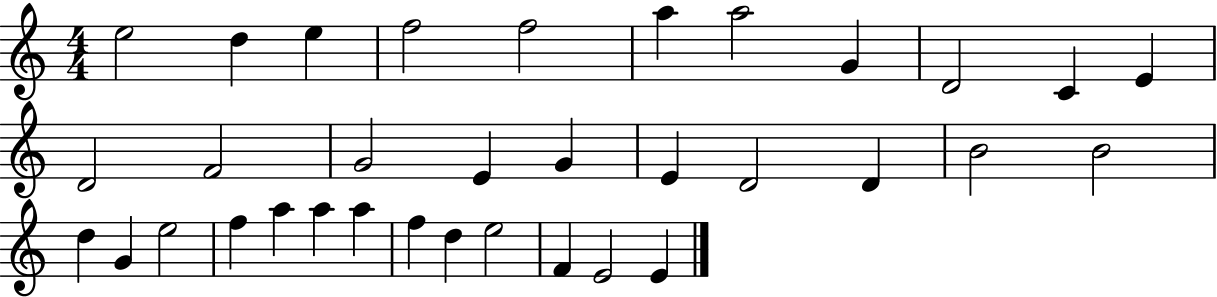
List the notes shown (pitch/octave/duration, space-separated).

E5/h D5/q E5/q F5/h F5/h A5/q A5/h G4/q D4/h C4/q E4/q D4/h F4/h G4/h E4/q G4/q E4/q D4/h D4/q B4/h B4/h D5/q G4/q E5/h F5/q A5/q A5/q A5/q F5/q D5/q E5/h F4/q E4/h E4/q